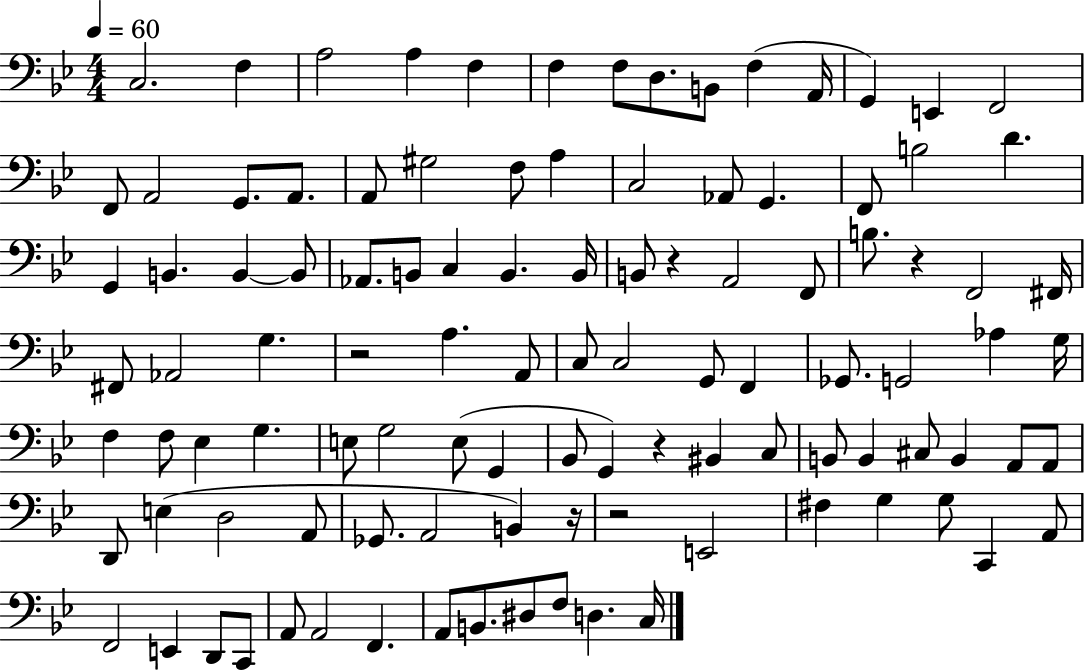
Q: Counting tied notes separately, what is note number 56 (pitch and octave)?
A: G3